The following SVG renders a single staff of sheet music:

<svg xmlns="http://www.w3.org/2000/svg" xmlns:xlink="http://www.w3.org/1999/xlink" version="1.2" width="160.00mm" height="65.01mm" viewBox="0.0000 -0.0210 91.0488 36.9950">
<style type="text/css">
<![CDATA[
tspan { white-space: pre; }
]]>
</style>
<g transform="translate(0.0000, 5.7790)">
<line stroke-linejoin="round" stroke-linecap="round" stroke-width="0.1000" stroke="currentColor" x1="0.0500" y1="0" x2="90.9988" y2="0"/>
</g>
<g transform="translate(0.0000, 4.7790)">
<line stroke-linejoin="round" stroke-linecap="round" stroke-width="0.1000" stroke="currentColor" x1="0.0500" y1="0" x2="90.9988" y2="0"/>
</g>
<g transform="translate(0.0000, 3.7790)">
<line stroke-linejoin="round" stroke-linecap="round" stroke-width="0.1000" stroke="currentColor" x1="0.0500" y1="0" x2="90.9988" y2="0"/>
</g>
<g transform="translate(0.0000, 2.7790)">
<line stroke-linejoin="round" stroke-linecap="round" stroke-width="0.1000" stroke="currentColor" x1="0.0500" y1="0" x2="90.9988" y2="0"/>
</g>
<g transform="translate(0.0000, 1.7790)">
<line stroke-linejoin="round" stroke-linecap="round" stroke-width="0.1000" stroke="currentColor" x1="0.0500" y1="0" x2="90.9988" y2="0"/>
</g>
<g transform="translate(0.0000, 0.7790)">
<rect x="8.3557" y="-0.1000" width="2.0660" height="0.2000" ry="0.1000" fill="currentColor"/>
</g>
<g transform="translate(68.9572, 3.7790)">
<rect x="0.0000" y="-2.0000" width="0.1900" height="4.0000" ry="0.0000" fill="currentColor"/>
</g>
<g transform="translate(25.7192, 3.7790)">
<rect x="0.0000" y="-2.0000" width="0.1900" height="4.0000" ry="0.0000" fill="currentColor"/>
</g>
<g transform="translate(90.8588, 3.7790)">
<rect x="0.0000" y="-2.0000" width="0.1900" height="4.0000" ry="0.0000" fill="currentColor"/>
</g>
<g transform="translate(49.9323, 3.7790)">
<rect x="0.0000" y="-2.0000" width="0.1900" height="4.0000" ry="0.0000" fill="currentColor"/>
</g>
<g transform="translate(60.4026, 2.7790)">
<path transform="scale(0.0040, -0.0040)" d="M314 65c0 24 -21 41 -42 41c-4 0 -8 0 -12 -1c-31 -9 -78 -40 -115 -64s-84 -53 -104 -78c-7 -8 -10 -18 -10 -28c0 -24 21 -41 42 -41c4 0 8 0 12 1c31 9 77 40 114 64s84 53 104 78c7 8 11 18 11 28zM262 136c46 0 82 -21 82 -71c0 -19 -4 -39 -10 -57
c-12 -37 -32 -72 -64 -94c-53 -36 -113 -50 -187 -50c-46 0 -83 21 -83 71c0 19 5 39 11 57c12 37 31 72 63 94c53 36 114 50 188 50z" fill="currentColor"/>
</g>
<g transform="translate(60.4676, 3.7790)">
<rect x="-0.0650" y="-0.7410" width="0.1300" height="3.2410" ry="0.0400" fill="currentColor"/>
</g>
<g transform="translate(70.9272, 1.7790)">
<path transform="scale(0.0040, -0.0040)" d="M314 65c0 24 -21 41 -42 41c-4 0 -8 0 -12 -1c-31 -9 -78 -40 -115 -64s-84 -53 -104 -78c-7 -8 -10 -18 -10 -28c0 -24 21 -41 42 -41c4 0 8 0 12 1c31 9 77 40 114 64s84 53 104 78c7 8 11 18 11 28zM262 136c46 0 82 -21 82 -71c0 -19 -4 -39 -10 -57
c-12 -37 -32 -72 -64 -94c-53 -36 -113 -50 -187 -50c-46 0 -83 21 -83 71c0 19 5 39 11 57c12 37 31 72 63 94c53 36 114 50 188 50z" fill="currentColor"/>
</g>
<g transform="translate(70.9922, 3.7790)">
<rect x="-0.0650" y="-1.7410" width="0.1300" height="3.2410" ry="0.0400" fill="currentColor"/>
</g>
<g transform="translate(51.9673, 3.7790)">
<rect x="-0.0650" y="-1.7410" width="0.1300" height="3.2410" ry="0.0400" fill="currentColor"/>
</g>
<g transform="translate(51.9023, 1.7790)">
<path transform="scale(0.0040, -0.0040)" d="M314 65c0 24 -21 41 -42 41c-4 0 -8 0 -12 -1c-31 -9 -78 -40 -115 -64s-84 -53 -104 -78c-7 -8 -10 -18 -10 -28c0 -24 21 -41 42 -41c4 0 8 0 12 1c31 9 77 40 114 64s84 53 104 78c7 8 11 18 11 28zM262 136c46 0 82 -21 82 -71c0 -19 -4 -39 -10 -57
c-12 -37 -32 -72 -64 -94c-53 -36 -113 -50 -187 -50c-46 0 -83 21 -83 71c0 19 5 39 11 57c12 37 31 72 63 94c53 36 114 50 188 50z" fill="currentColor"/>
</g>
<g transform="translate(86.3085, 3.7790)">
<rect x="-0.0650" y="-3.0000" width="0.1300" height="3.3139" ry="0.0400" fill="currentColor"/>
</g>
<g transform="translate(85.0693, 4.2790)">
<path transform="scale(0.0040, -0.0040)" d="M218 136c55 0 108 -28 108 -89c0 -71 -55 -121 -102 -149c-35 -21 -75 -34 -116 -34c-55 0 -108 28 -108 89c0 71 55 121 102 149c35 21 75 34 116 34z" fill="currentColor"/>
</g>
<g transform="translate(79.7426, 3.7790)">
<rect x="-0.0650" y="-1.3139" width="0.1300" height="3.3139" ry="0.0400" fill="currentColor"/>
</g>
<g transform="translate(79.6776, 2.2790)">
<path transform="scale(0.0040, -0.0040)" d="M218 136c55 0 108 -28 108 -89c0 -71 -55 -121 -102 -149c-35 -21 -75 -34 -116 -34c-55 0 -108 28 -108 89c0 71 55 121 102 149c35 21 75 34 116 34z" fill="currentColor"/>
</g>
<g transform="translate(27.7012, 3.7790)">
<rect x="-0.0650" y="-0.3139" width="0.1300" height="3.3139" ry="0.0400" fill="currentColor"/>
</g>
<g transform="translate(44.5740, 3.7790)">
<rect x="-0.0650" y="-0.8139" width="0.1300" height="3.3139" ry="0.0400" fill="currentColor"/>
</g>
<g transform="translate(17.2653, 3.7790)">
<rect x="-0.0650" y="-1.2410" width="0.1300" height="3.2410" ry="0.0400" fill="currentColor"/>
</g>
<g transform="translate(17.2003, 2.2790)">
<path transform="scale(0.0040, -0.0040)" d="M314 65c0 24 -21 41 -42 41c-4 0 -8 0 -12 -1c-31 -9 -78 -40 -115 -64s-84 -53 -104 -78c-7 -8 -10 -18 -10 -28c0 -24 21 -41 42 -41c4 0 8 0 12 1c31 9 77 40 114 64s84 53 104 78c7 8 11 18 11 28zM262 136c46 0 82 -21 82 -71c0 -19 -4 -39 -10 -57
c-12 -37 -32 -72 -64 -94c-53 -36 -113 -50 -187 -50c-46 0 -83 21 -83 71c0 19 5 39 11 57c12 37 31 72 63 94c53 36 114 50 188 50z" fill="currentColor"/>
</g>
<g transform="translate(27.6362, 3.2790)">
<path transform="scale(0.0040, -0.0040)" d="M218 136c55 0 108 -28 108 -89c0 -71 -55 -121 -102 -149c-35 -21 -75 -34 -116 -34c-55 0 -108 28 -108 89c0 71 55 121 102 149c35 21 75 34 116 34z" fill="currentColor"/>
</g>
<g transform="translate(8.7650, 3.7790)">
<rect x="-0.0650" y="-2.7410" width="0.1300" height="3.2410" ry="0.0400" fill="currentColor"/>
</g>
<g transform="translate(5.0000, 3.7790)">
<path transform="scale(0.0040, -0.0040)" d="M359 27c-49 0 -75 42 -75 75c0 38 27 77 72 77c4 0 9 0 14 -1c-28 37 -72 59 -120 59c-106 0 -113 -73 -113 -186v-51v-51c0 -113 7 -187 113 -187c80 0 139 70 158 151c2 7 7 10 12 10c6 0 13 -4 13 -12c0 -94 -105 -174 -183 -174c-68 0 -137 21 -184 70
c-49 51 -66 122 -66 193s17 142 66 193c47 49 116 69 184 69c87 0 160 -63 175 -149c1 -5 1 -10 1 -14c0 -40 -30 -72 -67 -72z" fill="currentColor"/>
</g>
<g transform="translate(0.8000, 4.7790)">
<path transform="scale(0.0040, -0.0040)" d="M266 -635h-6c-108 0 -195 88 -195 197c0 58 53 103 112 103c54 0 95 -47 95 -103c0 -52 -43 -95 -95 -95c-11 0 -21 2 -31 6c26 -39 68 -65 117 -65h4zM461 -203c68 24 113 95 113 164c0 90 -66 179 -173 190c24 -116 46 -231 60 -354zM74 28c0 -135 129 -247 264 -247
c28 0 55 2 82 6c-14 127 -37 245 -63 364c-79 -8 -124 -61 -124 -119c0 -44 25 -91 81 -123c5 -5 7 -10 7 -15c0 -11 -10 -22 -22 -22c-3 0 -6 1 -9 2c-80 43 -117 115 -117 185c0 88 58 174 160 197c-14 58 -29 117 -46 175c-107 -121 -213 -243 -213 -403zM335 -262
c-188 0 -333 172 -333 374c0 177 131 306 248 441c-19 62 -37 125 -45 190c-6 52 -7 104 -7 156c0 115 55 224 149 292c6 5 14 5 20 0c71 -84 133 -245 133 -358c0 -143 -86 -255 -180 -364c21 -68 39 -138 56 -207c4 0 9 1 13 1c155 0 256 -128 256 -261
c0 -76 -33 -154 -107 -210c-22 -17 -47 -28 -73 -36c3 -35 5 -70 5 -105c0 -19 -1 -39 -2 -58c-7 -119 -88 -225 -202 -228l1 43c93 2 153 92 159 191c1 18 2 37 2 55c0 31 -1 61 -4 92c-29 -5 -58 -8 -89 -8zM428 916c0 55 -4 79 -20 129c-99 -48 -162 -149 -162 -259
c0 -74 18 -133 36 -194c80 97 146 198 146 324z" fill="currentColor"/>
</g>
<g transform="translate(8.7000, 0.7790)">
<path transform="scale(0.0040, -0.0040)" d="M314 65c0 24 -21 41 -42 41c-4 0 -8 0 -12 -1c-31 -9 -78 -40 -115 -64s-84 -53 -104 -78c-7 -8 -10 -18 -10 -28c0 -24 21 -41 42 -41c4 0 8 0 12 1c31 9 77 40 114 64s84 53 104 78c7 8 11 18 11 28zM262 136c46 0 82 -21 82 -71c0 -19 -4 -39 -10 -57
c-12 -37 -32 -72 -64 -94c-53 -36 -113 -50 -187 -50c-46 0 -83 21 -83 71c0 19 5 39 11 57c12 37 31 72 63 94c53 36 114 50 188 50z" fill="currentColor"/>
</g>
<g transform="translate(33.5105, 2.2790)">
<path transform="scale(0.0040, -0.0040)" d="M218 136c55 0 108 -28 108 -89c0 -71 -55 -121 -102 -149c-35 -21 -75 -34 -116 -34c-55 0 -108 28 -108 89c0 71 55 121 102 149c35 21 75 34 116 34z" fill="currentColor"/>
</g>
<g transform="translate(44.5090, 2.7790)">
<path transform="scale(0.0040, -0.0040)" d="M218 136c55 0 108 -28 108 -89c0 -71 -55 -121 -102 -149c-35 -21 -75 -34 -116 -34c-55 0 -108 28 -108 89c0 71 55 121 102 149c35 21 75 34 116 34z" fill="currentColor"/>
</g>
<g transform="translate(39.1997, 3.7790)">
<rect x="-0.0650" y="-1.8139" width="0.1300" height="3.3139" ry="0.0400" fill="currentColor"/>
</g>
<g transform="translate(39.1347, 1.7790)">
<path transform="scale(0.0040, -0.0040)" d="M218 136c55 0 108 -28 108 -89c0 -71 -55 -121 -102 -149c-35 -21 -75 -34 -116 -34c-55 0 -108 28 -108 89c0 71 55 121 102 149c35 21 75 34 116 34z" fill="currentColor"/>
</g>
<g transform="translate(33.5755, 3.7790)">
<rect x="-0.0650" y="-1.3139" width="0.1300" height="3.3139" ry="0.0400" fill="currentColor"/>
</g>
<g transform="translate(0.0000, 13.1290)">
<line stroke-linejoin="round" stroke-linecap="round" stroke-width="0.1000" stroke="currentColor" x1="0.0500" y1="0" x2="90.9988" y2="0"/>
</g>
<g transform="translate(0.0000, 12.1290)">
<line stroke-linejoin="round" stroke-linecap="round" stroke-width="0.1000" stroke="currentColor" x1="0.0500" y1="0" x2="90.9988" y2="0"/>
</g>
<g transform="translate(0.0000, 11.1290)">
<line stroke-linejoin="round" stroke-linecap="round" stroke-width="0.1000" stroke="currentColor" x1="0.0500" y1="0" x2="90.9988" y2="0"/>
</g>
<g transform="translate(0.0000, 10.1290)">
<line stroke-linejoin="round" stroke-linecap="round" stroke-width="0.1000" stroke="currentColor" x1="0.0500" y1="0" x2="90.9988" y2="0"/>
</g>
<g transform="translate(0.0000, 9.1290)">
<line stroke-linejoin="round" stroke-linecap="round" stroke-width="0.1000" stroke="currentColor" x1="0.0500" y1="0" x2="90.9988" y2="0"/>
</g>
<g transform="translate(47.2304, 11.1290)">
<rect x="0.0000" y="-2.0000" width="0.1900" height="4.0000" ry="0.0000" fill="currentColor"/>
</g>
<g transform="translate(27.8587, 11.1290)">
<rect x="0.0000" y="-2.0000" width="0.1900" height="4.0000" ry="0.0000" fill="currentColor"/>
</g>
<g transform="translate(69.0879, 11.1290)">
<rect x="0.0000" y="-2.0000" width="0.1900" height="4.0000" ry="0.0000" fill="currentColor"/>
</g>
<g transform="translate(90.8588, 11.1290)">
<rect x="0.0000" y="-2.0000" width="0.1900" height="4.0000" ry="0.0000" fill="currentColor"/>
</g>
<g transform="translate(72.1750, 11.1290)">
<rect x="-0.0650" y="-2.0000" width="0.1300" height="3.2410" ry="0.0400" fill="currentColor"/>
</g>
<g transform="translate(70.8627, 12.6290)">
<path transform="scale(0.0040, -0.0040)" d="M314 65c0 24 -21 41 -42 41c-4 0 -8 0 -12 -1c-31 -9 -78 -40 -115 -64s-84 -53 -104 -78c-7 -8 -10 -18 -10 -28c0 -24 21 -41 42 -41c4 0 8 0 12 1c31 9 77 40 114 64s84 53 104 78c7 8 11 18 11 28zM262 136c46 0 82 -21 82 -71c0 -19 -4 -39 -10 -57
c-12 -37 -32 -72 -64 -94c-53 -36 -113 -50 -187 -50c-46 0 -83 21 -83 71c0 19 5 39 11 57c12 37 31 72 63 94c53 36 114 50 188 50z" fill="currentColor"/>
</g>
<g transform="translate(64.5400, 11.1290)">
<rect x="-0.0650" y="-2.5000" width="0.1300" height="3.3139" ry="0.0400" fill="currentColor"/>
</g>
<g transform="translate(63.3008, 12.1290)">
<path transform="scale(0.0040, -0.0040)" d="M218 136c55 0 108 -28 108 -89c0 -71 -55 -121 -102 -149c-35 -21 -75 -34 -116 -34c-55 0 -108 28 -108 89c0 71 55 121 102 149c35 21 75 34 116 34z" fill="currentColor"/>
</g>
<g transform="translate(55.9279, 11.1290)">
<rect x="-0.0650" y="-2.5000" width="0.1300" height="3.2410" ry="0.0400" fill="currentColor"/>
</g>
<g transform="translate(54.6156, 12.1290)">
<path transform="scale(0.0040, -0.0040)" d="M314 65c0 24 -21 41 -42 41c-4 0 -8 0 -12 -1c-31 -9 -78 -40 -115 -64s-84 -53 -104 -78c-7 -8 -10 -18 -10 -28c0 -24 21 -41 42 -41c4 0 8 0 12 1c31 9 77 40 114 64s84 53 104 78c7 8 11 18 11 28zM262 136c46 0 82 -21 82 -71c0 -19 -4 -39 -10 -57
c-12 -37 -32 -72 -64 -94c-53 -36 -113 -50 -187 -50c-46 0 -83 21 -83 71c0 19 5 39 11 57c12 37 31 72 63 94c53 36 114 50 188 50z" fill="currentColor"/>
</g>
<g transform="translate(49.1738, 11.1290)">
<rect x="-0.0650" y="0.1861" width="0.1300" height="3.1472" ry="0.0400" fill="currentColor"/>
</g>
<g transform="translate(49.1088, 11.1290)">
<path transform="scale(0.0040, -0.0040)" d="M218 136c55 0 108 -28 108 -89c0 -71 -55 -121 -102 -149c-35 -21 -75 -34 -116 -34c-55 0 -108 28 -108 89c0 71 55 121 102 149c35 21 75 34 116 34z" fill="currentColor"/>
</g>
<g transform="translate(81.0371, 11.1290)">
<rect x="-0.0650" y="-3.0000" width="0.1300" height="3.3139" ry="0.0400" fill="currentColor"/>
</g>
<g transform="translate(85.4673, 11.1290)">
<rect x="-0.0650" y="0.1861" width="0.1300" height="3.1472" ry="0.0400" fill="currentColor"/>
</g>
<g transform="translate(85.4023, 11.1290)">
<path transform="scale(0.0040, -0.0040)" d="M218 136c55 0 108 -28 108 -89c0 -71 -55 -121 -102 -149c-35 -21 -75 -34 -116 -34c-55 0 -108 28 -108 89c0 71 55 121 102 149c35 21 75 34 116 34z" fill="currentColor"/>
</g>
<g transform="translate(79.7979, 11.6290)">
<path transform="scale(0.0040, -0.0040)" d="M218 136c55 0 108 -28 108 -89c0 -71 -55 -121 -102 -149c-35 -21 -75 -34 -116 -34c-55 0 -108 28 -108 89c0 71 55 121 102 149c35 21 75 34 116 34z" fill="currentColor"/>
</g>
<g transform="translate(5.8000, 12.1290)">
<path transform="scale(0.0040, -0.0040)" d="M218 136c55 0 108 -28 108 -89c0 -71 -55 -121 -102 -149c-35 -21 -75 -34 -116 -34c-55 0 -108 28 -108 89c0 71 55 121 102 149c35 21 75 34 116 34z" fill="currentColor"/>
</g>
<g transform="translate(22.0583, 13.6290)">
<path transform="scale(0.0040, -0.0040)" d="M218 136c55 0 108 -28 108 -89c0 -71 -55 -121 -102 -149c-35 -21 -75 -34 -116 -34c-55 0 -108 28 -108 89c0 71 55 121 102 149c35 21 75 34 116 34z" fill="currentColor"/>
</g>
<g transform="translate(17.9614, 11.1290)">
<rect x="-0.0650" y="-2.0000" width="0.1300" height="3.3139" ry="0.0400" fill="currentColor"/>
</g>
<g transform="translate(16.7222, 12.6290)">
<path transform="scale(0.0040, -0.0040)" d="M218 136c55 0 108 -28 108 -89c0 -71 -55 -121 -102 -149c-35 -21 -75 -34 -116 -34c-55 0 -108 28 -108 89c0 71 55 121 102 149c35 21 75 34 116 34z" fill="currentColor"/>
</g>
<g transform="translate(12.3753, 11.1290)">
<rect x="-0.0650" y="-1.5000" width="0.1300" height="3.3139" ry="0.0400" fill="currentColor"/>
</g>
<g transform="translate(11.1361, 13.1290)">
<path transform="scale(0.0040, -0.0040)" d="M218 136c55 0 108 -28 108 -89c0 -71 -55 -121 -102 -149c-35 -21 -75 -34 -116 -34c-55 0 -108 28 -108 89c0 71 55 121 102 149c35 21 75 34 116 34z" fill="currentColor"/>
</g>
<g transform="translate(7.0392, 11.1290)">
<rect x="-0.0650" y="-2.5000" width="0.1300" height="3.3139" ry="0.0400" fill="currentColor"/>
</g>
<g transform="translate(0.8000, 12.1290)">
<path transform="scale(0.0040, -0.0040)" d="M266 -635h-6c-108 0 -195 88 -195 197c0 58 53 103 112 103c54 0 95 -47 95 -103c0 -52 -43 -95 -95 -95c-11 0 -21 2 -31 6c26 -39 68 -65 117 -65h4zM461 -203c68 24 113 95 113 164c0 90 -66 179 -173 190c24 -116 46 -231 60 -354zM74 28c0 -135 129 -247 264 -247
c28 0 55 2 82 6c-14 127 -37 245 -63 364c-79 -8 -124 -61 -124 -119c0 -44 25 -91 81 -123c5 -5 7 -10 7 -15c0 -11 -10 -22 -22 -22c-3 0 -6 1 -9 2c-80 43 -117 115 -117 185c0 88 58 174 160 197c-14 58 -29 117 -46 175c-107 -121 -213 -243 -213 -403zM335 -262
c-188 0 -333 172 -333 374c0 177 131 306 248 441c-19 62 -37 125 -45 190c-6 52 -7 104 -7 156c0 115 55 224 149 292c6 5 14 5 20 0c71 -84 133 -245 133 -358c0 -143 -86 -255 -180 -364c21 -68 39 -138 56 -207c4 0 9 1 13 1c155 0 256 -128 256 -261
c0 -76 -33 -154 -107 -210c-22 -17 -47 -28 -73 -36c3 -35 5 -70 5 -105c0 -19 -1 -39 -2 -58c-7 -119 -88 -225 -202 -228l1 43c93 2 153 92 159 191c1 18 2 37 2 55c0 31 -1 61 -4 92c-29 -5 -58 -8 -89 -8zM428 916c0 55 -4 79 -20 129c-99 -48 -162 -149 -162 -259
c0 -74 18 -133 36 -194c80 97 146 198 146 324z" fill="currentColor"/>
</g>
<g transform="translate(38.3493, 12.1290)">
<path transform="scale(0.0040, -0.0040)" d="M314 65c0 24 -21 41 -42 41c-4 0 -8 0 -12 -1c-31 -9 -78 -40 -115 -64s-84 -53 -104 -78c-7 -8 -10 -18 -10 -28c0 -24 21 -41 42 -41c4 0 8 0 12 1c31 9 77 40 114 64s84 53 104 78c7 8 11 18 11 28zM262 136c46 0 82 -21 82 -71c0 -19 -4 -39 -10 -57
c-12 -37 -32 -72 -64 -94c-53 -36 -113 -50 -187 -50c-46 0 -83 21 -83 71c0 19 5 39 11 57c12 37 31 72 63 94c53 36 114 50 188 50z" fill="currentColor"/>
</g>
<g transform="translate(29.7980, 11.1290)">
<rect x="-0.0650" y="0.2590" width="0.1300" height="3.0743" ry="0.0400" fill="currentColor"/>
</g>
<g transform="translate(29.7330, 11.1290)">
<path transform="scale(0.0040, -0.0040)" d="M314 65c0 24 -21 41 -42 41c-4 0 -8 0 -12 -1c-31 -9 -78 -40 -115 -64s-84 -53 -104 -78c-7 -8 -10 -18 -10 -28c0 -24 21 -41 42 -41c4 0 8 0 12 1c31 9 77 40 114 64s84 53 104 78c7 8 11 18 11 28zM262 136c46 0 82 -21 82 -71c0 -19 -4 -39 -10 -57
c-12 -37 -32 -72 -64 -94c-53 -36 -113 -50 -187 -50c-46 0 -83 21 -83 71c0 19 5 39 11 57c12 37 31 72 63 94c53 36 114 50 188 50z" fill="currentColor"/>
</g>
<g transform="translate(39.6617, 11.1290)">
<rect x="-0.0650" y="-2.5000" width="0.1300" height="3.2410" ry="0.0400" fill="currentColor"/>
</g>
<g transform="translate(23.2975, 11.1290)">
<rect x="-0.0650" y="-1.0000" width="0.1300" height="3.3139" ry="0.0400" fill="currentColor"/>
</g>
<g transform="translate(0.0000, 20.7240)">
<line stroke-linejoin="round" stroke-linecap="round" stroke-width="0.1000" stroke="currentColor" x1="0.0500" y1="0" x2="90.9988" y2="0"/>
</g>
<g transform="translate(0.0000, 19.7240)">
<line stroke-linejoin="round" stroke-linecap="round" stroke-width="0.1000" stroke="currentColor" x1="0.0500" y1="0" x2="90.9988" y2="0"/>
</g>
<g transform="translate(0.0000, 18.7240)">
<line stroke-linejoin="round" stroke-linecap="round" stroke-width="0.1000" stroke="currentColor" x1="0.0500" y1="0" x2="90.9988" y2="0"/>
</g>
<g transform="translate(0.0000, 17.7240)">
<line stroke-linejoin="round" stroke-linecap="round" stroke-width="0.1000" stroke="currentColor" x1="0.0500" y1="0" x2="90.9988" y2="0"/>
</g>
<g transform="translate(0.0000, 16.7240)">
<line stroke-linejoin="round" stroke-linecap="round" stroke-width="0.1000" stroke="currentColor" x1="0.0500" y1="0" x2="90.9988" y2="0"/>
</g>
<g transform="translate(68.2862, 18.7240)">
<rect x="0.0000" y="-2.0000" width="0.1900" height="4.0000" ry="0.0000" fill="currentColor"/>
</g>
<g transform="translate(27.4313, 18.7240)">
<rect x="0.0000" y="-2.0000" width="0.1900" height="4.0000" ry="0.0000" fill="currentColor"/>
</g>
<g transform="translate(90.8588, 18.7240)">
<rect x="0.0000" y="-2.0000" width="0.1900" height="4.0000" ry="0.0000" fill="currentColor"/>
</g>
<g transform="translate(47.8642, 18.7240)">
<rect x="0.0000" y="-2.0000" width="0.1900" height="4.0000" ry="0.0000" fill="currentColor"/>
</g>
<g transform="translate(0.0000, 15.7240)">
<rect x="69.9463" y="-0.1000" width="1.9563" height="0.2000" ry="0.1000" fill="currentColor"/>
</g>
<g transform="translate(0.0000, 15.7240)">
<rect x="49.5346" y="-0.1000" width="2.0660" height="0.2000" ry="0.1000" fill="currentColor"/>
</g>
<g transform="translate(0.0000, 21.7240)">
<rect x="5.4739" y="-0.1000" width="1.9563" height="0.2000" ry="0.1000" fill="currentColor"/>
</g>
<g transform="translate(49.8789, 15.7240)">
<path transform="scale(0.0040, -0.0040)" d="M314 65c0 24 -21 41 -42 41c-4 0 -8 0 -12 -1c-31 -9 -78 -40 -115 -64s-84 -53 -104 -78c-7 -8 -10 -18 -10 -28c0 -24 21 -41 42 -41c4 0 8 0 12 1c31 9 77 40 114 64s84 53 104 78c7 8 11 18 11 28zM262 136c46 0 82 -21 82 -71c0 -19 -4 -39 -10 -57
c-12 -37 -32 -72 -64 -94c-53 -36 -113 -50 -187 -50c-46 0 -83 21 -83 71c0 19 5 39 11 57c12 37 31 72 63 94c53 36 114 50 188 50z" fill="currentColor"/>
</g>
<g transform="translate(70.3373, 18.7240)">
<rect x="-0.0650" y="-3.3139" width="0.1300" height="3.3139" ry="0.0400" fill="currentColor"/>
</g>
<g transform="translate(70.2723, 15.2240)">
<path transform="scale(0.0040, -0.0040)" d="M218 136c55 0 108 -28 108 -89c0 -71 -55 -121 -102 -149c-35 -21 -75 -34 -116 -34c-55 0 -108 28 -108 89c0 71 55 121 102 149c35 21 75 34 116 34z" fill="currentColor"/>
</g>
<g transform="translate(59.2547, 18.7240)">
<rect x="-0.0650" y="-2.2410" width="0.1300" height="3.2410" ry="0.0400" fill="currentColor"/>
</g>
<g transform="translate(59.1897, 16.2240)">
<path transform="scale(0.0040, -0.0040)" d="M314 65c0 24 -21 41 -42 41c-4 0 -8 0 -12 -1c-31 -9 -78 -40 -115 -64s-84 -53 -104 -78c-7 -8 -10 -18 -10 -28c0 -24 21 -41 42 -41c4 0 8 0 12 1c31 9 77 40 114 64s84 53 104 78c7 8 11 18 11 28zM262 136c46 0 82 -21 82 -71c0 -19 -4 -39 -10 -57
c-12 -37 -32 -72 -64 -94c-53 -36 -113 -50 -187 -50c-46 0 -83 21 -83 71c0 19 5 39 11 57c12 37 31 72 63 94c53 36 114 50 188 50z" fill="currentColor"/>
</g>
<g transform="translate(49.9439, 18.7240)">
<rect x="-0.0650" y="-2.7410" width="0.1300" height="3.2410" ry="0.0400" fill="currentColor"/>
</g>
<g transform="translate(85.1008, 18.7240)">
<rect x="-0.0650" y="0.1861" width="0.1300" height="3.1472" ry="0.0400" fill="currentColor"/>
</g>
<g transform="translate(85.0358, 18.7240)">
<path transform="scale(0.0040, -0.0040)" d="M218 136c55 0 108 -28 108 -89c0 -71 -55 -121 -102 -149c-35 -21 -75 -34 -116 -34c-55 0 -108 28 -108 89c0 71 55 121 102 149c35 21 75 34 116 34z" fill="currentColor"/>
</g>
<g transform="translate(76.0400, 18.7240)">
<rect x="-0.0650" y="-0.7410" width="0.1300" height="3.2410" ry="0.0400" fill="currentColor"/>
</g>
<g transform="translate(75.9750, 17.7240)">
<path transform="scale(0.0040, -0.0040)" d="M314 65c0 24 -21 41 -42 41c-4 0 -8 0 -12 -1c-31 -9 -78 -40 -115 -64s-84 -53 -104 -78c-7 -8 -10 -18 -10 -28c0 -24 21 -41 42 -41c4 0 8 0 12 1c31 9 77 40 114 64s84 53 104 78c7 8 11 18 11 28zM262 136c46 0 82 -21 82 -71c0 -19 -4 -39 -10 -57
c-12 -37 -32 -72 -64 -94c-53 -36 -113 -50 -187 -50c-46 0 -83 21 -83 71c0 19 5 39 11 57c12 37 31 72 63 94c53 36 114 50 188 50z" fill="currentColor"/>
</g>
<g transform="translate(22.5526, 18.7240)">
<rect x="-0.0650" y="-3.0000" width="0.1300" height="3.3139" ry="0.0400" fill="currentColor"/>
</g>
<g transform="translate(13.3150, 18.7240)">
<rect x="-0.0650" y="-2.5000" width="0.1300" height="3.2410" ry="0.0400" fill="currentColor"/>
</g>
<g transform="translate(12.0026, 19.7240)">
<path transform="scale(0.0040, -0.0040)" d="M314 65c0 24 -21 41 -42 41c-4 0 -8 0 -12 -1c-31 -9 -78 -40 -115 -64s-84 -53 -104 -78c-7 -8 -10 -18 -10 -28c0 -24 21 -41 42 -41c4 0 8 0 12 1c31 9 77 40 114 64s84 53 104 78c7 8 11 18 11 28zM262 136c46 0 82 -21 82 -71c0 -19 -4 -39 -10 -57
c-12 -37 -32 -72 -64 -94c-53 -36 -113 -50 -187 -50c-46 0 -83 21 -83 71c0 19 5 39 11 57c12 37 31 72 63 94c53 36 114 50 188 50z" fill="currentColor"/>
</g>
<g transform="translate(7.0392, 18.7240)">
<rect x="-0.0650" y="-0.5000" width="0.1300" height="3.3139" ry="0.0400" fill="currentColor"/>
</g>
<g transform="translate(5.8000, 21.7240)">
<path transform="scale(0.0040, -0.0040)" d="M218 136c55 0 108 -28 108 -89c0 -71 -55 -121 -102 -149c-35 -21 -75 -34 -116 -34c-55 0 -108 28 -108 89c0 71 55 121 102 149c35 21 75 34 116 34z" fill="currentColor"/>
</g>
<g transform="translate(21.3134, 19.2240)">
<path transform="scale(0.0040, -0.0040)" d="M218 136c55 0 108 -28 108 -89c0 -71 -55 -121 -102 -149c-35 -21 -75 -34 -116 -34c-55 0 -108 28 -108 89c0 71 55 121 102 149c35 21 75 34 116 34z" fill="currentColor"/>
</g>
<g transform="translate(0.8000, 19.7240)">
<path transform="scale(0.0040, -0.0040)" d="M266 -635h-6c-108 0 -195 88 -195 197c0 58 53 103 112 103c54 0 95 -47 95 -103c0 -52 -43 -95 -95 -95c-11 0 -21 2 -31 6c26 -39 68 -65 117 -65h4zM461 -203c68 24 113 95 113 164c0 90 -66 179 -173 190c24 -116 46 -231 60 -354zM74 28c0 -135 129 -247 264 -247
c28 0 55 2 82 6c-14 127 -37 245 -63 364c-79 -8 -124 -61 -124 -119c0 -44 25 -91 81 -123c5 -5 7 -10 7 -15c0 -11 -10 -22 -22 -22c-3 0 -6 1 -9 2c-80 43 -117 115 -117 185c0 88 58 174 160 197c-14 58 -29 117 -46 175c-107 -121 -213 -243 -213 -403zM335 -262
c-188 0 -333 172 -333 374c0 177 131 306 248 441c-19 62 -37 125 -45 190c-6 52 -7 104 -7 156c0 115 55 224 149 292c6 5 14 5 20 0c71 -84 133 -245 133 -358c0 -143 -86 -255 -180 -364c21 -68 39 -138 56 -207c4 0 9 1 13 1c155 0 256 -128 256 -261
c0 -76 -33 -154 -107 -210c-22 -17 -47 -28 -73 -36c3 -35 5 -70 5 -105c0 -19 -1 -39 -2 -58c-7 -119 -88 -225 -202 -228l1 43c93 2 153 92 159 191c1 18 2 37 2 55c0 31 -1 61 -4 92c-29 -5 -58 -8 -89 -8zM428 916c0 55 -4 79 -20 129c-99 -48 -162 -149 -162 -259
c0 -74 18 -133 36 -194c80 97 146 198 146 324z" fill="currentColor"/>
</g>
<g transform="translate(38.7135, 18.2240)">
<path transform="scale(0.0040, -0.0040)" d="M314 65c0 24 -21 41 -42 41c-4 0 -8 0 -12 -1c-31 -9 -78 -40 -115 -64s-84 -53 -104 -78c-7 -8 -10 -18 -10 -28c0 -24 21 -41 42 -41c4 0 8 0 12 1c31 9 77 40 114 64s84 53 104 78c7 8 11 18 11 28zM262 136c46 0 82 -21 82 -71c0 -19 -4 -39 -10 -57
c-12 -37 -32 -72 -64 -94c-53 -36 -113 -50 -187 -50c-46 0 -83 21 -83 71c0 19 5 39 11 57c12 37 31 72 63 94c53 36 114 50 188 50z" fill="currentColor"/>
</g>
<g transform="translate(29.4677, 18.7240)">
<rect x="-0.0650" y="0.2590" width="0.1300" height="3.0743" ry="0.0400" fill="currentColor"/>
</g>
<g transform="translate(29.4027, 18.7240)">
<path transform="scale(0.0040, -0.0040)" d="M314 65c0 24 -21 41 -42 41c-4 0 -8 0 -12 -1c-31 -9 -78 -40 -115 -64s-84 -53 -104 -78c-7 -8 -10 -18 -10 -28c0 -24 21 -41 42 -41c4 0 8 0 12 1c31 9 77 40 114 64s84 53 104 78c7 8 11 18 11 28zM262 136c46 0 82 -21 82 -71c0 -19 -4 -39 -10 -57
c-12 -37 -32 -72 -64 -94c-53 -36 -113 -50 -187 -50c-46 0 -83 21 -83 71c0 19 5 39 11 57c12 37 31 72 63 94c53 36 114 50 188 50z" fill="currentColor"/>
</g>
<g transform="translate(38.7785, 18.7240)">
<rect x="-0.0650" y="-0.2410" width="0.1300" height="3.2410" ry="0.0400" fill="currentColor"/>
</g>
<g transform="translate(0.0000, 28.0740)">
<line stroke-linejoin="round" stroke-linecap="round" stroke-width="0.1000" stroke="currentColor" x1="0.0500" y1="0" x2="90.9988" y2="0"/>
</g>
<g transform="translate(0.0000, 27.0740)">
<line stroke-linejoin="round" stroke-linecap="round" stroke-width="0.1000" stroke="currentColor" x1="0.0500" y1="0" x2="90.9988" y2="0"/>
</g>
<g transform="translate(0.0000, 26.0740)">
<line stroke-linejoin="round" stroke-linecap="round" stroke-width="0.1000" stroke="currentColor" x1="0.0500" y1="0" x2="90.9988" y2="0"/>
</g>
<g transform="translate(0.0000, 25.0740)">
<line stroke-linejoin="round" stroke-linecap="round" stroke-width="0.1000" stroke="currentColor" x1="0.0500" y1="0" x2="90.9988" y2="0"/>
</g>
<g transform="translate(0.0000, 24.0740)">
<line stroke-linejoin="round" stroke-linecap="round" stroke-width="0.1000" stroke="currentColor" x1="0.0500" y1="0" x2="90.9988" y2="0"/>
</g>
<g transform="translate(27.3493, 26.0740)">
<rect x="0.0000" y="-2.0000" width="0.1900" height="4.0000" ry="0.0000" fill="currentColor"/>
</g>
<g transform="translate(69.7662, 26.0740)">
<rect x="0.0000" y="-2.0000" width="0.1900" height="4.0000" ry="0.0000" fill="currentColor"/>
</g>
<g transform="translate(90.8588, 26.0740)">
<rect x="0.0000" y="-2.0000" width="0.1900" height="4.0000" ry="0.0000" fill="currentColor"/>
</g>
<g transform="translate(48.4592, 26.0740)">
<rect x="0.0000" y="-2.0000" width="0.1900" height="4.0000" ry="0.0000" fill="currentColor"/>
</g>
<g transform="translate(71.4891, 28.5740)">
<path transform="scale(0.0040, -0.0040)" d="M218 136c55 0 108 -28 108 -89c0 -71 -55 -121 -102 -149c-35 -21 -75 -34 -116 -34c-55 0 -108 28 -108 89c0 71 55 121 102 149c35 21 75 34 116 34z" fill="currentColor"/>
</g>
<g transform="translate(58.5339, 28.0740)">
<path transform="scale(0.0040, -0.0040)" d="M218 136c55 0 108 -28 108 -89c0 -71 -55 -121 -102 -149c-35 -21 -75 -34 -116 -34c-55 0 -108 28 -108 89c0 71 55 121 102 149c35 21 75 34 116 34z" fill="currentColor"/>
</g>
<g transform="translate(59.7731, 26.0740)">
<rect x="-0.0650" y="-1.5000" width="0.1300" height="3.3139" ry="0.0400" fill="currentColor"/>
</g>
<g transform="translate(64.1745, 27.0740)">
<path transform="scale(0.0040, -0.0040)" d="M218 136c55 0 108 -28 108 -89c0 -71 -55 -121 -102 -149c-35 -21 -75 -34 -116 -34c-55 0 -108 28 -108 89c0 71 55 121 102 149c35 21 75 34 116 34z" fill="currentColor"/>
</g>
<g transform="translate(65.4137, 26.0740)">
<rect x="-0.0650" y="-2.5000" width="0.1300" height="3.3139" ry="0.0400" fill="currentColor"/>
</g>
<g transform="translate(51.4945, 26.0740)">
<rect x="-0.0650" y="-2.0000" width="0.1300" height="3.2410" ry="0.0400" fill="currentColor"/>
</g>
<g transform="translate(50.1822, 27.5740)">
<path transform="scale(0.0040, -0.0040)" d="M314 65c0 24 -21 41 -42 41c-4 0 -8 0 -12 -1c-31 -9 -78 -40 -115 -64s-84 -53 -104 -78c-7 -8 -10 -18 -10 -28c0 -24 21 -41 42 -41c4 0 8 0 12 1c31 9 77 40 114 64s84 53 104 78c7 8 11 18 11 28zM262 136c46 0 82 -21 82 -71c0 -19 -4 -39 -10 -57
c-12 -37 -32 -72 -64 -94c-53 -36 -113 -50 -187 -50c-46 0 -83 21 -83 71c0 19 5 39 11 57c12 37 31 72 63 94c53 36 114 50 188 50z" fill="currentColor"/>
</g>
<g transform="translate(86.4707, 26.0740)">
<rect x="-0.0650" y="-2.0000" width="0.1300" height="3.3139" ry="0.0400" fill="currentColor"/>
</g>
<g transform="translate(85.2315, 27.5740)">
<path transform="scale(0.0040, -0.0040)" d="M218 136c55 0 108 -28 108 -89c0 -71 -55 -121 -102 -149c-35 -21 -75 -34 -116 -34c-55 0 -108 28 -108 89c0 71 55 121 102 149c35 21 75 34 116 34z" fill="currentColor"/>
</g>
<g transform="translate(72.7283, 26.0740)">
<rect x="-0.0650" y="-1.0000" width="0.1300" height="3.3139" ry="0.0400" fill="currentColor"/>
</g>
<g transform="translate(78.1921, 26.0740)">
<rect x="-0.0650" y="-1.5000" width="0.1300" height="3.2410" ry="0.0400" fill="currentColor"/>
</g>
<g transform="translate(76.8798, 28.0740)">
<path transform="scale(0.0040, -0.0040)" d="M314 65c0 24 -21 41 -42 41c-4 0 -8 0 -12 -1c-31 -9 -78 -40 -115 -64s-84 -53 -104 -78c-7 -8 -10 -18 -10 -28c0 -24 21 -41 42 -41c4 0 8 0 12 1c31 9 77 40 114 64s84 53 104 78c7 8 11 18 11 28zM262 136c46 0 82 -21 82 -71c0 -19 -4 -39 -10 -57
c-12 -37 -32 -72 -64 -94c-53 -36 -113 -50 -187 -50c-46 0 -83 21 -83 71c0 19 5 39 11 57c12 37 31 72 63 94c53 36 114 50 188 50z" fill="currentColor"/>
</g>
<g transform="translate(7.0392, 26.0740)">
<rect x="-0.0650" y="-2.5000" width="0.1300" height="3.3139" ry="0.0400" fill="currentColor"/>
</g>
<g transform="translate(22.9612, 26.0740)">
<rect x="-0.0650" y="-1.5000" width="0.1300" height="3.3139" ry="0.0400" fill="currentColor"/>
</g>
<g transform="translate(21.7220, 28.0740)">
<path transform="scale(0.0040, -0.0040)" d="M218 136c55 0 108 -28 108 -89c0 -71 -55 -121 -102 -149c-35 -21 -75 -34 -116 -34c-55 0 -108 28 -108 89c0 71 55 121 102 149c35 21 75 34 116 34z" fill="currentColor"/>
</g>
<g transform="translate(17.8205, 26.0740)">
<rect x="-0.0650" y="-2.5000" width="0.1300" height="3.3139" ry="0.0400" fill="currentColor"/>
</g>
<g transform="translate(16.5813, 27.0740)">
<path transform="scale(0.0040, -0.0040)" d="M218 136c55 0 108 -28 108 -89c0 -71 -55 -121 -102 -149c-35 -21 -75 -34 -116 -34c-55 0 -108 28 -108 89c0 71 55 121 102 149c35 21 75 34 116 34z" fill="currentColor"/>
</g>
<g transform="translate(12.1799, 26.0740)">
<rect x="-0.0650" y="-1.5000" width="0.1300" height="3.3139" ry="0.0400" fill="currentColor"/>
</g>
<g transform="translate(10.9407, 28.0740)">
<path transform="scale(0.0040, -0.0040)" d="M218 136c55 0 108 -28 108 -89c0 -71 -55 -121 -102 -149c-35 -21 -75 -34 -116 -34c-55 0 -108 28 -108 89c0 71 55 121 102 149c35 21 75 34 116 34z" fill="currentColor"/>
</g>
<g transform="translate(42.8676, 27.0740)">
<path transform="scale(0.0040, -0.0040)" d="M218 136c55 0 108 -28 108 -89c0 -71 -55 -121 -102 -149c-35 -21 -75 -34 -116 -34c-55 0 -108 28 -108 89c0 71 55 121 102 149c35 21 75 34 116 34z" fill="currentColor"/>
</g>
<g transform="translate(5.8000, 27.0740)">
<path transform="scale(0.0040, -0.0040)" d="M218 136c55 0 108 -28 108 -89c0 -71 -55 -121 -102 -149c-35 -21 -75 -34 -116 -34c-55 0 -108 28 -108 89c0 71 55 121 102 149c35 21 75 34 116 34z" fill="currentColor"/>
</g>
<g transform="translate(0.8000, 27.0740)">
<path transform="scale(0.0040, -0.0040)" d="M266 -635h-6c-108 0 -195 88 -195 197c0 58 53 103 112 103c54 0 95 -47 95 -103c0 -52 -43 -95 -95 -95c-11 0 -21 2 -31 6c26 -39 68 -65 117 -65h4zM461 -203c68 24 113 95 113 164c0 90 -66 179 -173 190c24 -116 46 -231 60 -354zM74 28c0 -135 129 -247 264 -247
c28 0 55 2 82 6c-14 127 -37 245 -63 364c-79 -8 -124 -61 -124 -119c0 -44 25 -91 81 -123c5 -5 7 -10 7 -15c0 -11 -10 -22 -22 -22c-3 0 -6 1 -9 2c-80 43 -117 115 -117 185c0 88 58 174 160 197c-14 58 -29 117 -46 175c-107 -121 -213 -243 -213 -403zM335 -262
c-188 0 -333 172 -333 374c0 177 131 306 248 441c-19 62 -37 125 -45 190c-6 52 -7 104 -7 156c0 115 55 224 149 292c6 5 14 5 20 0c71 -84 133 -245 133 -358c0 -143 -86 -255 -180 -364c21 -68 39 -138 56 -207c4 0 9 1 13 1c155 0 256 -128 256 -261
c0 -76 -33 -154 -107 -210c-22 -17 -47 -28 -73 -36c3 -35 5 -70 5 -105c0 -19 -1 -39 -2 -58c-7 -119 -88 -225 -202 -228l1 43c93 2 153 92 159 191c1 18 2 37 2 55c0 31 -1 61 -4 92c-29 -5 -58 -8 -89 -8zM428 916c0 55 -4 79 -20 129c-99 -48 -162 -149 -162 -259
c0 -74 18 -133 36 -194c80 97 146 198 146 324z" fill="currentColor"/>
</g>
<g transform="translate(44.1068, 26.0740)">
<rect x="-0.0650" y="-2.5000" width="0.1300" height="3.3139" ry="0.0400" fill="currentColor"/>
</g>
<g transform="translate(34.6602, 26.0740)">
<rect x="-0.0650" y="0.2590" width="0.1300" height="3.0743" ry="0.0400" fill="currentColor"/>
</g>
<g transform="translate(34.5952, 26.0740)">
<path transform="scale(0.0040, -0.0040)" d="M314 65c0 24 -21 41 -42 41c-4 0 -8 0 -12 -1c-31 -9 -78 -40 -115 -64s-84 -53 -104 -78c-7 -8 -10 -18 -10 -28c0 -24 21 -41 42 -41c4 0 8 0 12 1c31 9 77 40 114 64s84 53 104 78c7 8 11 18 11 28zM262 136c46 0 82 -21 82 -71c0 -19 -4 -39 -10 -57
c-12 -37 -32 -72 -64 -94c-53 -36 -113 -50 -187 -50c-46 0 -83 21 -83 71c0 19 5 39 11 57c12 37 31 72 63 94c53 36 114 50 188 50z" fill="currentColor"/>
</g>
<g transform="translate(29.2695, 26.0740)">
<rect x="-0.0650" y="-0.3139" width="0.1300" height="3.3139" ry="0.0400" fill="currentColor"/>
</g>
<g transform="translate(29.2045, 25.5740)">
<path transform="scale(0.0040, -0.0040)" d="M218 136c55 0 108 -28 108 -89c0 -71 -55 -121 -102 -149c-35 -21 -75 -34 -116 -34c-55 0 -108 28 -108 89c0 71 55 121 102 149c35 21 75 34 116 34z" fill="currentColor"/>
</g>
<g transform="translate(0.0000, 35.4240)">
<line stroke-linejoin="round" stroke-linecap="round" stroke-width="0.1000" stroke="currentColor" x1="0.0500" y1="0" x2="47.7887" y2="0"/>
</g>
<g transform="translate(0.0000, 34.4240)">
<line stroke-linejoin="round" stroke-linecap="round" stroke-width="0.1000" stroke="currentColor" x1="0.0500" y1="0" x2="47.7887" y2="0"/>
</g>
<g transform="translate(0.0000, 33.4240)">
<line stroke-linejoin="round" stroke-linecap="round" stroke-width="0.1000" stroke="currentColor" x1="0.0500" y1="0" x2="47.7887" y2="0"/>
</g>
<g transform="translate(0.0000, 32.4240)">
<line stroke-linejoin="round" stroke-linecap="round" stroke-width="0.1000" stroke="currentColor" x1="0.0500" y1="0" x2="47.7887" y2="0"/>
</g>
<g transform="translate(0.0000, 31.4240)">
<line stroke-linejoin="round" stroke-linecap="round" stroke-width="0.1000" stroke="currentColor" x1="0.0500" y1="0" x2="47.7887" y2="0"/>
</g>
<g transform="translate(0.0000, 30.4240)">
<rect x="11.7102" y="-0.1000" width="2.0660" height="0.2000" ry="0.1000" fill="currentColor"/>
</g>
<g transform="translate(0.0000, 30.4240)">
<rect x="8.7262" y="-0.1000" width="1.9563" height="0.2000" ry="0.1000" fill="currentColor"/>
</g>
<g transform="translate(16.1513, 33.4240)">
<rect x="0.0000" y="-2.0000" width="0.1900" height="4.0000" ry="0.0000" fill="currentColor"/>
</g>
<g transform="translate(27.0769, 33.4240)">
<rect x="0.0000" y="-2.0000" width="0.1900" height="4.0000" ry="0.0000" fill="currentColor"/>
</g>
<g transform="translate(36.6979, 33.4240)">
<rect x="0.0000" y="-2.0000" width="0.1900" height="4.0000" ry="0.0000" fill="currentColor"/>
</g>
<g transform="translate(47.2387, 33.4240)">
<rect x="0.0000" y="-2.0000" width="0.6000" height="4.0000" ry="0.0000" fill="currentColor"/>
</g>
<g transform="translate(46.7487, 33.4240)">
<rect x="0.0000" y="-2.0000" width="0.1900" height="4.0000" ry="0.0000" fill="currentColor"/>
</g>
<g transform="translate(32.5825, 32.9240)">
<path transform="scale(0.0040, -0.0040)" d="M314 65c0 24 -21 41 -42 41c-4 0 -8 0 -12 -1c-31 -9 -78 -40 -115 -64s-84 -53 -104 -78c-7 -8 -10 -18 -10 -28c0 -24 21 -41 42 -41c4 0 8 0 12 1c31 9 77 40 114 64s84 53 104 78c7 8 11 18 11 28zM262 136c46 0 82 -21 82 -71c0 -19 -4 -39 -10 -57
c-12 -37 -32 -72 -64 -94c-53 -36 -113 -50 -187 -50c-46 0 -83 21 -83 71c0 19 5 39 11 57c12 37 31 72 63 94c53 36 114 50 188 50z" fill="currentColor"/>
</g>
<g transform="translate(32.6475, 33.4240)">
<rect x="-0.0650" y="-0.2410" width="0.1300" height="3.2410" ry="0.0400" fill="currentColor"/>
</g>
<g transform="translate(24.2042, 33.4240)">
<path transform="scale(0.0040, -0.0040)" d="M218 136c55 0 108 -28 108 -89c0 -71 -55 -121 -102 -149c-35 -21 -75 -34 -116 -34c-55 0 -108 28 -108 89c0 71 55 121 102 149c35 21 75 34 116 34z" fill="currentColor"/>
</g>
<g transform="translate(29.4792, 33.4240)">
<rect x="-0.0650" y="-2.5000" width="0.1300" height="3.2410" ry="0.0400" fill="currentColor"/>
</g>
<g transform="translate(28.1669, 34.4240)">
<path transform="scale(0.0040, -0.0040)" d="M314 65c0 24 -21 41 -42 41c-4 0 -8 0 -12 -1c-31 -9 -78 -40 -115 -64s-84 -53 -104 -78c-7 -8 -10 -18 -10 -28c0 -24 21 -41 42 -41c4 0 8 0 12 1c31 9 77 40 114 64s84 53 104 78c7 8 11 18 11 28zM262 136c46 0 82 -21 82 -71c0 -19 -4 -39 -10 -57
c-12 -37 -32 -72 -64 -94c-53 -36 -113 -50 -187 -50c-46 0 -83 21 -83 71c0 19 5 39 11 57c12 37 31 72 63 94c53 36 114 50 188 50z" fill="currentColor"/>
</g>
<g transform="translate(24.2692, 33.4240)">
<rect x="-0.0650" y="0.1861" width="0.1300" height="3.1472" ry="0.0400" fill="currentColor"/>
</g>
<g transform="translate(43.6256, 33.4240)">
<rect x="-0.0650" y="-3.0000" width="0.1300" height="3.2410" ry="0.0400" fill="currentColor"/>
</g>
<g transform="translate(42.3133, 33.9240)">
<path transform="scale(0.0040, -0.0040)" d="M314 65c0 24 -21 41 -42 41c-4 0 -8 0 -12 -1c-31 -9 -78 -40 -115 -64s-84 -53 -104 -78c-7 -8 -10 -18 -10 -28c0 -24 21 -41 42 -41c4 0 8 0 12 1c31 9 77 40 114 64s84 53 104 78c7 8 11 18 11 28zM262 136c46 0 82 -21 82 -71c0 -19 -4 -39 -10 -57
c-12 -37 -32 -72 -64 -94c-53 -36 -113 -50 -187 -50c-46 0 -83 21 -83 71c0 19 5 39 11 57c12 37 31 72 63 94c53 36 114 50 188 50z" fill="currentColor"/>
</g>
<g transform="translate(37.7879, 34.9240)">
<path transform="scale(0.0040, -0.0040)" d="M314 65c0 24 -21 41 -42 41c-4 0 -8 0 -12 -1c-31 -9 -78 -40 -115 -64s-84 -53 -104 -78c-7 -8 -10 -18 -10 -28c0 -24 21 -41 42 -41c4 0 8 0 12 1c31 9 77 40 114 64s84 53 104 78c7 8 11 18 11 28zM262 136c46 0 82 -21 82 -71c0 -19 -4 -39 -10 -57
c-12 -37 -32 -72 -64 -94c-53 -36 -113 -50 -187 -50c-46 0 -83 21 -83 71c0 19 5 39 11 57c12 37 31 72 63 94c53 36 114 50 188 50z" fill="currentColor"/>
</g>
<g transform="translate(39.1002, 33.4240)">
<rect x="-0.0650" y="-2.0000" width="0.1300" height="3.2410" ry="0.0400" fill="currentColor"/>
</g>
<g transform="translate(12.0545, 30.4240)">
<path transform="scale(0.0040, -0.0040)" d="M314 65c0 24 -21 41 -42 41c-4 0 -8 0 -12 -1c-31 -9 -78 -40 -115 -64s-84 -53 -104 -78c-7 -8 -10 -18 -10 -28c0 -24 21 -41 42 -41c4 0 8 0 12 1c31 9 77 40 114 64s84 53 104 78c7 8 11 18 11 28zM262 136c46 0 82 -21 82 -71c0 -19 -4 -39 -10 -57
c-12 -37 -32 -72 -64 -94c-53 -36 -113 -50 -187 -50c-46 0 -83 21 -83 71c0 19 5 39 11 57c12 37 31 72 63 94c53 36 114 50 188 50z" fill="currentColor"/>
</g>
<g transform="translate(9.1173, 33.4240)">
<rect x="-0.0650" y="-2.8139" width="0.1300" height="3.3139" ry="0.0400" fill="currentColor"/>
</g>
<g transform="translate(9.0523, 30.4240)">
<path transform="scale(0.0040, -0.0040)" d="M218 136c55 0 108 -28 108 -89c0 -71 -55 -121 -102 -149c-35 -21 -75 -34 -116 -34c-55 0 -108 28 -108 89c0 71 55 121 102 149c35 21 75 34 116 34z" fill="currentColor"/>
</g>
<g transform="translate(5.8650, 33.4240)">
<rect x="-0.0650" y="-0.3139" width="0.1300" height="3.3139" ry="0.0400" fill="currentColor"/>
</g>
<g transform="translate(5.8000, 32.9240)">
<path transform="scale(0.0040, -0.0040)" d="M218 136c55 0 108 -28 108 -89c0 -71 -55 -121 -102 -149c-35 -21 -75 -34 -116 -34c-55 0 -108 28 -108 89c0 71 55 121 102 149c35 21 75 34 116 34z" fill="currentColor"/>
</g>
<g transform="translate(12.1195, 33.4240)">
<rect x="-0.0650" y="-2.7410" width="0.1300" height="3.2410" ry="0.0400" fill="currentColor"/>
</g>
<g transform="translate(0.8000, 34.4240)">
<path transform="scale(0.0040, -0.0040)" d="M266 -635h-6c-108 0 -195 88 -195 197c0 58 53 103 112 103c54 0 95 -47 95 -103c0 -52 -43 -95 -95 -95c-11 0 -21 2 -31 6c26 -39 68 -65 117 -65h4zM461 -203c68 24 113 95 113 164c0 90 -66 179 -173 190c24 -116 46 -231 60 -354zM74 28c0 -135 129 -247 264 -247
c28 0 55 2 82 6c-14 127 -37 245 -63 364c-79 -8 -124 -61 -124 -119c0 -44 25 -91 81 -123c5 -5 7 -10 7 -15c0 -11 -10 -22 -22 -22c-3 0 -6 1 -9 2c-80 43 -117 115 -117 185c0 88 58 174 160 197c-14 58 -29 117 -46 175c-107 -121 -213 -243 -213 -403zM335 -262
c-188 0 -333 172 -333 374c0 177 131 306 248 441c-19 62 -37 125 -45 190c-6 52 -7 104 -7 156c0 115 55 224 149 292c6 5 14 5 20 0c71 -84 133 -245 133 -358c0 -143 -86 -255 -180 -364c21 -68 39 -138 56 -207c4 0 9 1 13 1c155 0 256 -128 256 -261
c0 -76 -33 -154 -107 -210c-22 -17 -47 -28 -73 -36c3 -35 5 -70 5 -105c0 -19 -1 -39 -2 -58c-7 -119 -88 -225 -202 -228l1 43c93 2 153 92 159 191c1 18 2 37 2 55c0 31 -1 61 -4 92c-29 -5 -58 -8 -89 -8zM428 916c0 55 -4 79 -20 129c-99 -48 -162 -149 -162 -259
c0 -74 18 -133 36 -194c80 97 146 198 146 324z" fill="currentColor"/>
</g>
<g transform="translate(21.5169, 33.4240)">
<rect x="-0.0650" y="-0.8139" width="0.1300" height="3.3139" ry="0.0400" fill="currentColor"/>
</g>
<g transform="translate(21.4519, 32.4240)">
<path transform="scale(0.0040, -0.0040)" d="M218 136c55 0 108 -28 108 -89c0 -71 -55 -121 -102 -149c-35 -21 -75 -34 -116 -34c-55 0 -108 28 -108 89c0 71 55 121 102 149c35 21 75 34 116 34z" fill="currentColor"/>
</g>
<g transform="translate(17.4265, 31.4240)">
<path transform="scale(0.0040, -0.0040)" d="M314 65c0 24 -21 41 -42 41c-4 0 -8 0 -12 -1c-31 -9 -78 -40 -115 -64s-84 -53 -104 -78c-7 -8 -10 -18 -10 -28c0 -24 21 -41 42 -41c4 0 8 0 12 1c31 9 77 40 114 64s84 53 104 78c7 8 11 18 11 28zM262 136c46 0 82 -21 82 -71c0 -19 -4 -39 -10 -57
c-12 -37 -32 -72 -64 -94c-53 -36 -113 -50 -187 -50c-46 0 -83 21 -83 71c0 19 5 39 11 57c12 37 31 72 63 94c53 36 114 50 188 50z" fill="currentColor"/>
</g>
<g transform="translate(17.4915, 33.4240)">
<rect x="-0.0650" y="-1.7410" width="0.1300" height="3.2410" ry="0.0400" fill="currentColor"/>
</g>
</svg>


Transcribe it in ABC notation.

X:1
T:
M:C
L:1/8
K:C
a4 e4 | c2 e2 f2 d2 | f4 d4 | f4 e2 A2 |
G2 E2 F2 D2 | B4 G4 | B2 G4 G2 | F4 A2 B2 |
C2 G4 A2 | B4 c4 | a4 g4 | b2 d4 B2 |
G2 E2 G2 E2 | c2 B4 G2 | F4 E2 G2 | D2 E4 F2 |
c2 a2 a4 | f4 d2 B2 | G4 c4 | F4 A4 |]